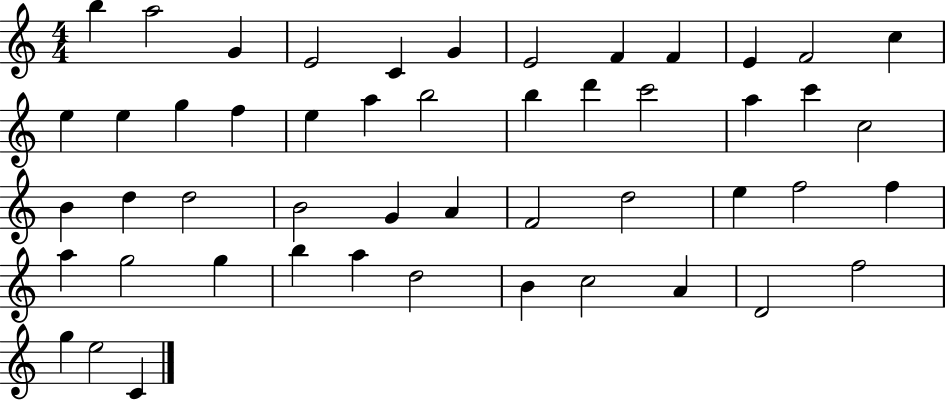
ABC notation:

X:1
T:
M:4/4
L:1/8
K:C
b2 a4 G2 | E4 C2 G2 | E4 F2 F2 | E2 F4 c2 |
e2 e2 g2 f2 | e2 a2 b4 | b2 d'2 c'4 | a2 c'2 c4 |
B2 d2 d4 | B4 G2 A2 | F4 d4 | e2 f4 f2 |
a2 g4 g2 | b2 a2 d4 | B2 c4 A2 | D4 f4 |
g2 e4 C2 |]